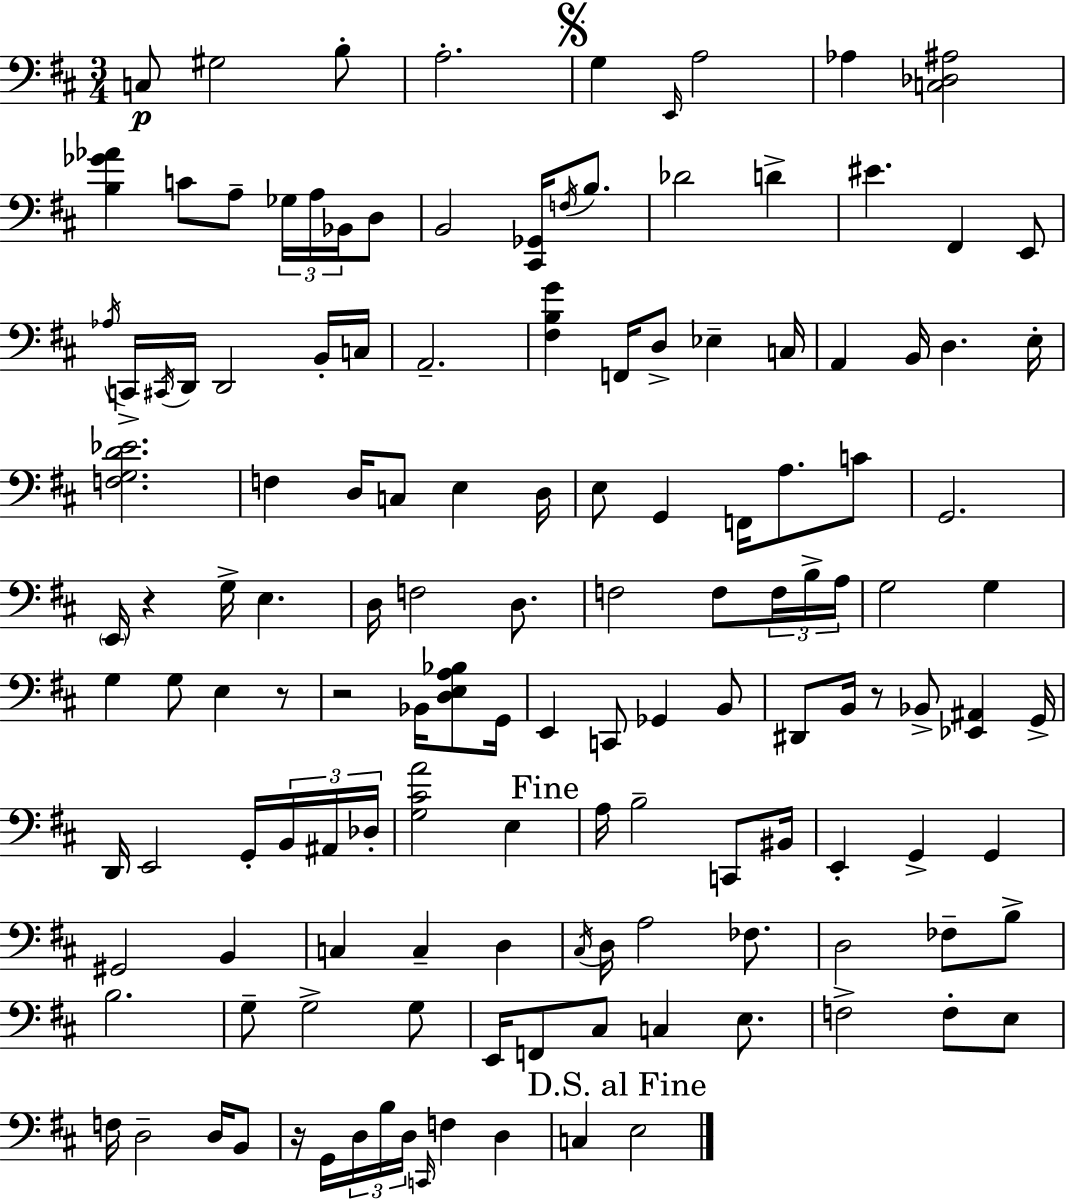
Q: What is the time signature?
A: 3/4